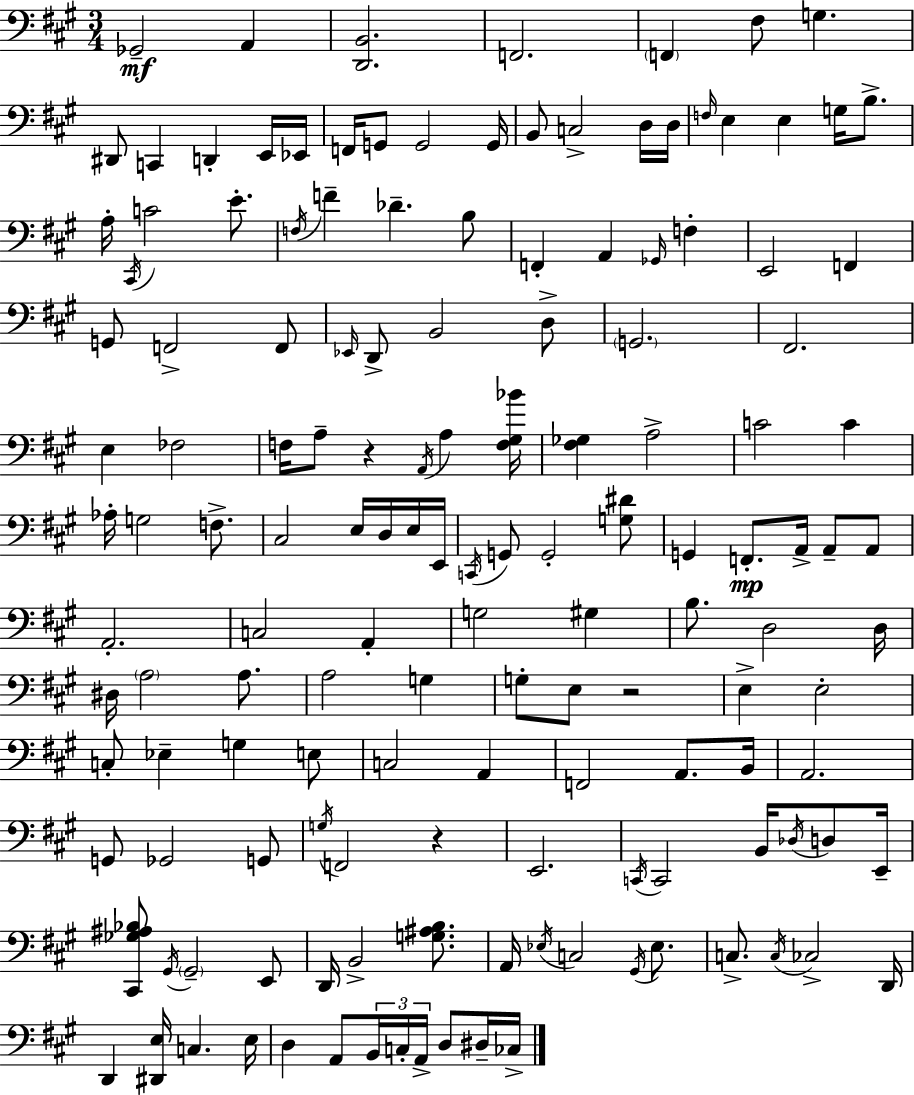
X:1
T:
M:3/4
L:1/8
K:A clef=bass
!mf!!tenuto!_G,,4 A,,2 | [D,,B,,]6 | =F,,6 | =F,,2 ^F, =G,3 |
^D,, =C,,2 .=D,,2 E,,/2 _E,,/2 | =F,,/2 =G,, =G,,4 =G,,/2 | B,, !accent!=C,4 D,/2 D,/2 | {=F,/2} E,2 E,2 =G,/2 !accent!B,3/2 |
.A,/2 {/C,,/2} =C4 .E3/2 | {/=F,/2} !tenuto!=F2 !tenuto!_D3 B, | .=F,,2 A,,2 {_G,,/2} .=F,2 | E,,4 =F,,2 |
=G,, !accent!=F,,4 =F,, | {_E,,/2} !accent!D,, B,,4 !accent!D, | =G,,6 | F,,6 |
E,2 _F,4 | =F,/2 !tenuto!A, z2 {/A,,/2} A,2 [=F,G,_B]/2 | [F,_G,]2 !accent!A,4 | =C4 =C2 |
._A,/2 =G,4 !accent!=F,3/2 | C,4 E,/2 D,/2 E,/2 E,,/2 | {/=C,,/2} =G,, .=G,,4 [=G,^D] | =G,,2 !mp!.=F,,3/2 !accent!A,,/2 !tenuto!A,, A,, |
.A,,6 | =C,4 .A,,2 | =G,4 ^G,2 | B,3/2 D,4 D,/2 |
^D,/2 A,4 A,3/2 | A,4 =G,2 | .=G, E, z4 | !accent!E,2 .E,4 |
.=C, !tenuto!_E,2 =G,2 =E, | =C,4 A,,2 | =F,,4 A,,3/2 B,,/2 | A,,6 |
=G,, _G,,4 =G,, | {/=G,/2} =F,,4 z2 | E,,6 | {/=C,,/2} =C,,4 B,,/2 {/_D,/2} =D, !tenuto!E,,/2 |
[C,,_G,^A,_B,] {/^G,,/2} !tenuto!^G,,4 E,, | D,,/2 !accent!B,,4 [=G,^A,B,]3/2 | A,,/2 {/_E,/2} =C,4 {/G,,/2} _E,3/2 | !accent!=C,3/2 {/=C,/2} !accent!_C,4 D,,/2 |
D,,2 [^D,,E,]/2 =C,3 E,/2 | D,2 A,, (3B,,/2 .=C,/2 !accent!A,,/2 D, !tenuto!^D,/2 !accent!_C,/2 |]